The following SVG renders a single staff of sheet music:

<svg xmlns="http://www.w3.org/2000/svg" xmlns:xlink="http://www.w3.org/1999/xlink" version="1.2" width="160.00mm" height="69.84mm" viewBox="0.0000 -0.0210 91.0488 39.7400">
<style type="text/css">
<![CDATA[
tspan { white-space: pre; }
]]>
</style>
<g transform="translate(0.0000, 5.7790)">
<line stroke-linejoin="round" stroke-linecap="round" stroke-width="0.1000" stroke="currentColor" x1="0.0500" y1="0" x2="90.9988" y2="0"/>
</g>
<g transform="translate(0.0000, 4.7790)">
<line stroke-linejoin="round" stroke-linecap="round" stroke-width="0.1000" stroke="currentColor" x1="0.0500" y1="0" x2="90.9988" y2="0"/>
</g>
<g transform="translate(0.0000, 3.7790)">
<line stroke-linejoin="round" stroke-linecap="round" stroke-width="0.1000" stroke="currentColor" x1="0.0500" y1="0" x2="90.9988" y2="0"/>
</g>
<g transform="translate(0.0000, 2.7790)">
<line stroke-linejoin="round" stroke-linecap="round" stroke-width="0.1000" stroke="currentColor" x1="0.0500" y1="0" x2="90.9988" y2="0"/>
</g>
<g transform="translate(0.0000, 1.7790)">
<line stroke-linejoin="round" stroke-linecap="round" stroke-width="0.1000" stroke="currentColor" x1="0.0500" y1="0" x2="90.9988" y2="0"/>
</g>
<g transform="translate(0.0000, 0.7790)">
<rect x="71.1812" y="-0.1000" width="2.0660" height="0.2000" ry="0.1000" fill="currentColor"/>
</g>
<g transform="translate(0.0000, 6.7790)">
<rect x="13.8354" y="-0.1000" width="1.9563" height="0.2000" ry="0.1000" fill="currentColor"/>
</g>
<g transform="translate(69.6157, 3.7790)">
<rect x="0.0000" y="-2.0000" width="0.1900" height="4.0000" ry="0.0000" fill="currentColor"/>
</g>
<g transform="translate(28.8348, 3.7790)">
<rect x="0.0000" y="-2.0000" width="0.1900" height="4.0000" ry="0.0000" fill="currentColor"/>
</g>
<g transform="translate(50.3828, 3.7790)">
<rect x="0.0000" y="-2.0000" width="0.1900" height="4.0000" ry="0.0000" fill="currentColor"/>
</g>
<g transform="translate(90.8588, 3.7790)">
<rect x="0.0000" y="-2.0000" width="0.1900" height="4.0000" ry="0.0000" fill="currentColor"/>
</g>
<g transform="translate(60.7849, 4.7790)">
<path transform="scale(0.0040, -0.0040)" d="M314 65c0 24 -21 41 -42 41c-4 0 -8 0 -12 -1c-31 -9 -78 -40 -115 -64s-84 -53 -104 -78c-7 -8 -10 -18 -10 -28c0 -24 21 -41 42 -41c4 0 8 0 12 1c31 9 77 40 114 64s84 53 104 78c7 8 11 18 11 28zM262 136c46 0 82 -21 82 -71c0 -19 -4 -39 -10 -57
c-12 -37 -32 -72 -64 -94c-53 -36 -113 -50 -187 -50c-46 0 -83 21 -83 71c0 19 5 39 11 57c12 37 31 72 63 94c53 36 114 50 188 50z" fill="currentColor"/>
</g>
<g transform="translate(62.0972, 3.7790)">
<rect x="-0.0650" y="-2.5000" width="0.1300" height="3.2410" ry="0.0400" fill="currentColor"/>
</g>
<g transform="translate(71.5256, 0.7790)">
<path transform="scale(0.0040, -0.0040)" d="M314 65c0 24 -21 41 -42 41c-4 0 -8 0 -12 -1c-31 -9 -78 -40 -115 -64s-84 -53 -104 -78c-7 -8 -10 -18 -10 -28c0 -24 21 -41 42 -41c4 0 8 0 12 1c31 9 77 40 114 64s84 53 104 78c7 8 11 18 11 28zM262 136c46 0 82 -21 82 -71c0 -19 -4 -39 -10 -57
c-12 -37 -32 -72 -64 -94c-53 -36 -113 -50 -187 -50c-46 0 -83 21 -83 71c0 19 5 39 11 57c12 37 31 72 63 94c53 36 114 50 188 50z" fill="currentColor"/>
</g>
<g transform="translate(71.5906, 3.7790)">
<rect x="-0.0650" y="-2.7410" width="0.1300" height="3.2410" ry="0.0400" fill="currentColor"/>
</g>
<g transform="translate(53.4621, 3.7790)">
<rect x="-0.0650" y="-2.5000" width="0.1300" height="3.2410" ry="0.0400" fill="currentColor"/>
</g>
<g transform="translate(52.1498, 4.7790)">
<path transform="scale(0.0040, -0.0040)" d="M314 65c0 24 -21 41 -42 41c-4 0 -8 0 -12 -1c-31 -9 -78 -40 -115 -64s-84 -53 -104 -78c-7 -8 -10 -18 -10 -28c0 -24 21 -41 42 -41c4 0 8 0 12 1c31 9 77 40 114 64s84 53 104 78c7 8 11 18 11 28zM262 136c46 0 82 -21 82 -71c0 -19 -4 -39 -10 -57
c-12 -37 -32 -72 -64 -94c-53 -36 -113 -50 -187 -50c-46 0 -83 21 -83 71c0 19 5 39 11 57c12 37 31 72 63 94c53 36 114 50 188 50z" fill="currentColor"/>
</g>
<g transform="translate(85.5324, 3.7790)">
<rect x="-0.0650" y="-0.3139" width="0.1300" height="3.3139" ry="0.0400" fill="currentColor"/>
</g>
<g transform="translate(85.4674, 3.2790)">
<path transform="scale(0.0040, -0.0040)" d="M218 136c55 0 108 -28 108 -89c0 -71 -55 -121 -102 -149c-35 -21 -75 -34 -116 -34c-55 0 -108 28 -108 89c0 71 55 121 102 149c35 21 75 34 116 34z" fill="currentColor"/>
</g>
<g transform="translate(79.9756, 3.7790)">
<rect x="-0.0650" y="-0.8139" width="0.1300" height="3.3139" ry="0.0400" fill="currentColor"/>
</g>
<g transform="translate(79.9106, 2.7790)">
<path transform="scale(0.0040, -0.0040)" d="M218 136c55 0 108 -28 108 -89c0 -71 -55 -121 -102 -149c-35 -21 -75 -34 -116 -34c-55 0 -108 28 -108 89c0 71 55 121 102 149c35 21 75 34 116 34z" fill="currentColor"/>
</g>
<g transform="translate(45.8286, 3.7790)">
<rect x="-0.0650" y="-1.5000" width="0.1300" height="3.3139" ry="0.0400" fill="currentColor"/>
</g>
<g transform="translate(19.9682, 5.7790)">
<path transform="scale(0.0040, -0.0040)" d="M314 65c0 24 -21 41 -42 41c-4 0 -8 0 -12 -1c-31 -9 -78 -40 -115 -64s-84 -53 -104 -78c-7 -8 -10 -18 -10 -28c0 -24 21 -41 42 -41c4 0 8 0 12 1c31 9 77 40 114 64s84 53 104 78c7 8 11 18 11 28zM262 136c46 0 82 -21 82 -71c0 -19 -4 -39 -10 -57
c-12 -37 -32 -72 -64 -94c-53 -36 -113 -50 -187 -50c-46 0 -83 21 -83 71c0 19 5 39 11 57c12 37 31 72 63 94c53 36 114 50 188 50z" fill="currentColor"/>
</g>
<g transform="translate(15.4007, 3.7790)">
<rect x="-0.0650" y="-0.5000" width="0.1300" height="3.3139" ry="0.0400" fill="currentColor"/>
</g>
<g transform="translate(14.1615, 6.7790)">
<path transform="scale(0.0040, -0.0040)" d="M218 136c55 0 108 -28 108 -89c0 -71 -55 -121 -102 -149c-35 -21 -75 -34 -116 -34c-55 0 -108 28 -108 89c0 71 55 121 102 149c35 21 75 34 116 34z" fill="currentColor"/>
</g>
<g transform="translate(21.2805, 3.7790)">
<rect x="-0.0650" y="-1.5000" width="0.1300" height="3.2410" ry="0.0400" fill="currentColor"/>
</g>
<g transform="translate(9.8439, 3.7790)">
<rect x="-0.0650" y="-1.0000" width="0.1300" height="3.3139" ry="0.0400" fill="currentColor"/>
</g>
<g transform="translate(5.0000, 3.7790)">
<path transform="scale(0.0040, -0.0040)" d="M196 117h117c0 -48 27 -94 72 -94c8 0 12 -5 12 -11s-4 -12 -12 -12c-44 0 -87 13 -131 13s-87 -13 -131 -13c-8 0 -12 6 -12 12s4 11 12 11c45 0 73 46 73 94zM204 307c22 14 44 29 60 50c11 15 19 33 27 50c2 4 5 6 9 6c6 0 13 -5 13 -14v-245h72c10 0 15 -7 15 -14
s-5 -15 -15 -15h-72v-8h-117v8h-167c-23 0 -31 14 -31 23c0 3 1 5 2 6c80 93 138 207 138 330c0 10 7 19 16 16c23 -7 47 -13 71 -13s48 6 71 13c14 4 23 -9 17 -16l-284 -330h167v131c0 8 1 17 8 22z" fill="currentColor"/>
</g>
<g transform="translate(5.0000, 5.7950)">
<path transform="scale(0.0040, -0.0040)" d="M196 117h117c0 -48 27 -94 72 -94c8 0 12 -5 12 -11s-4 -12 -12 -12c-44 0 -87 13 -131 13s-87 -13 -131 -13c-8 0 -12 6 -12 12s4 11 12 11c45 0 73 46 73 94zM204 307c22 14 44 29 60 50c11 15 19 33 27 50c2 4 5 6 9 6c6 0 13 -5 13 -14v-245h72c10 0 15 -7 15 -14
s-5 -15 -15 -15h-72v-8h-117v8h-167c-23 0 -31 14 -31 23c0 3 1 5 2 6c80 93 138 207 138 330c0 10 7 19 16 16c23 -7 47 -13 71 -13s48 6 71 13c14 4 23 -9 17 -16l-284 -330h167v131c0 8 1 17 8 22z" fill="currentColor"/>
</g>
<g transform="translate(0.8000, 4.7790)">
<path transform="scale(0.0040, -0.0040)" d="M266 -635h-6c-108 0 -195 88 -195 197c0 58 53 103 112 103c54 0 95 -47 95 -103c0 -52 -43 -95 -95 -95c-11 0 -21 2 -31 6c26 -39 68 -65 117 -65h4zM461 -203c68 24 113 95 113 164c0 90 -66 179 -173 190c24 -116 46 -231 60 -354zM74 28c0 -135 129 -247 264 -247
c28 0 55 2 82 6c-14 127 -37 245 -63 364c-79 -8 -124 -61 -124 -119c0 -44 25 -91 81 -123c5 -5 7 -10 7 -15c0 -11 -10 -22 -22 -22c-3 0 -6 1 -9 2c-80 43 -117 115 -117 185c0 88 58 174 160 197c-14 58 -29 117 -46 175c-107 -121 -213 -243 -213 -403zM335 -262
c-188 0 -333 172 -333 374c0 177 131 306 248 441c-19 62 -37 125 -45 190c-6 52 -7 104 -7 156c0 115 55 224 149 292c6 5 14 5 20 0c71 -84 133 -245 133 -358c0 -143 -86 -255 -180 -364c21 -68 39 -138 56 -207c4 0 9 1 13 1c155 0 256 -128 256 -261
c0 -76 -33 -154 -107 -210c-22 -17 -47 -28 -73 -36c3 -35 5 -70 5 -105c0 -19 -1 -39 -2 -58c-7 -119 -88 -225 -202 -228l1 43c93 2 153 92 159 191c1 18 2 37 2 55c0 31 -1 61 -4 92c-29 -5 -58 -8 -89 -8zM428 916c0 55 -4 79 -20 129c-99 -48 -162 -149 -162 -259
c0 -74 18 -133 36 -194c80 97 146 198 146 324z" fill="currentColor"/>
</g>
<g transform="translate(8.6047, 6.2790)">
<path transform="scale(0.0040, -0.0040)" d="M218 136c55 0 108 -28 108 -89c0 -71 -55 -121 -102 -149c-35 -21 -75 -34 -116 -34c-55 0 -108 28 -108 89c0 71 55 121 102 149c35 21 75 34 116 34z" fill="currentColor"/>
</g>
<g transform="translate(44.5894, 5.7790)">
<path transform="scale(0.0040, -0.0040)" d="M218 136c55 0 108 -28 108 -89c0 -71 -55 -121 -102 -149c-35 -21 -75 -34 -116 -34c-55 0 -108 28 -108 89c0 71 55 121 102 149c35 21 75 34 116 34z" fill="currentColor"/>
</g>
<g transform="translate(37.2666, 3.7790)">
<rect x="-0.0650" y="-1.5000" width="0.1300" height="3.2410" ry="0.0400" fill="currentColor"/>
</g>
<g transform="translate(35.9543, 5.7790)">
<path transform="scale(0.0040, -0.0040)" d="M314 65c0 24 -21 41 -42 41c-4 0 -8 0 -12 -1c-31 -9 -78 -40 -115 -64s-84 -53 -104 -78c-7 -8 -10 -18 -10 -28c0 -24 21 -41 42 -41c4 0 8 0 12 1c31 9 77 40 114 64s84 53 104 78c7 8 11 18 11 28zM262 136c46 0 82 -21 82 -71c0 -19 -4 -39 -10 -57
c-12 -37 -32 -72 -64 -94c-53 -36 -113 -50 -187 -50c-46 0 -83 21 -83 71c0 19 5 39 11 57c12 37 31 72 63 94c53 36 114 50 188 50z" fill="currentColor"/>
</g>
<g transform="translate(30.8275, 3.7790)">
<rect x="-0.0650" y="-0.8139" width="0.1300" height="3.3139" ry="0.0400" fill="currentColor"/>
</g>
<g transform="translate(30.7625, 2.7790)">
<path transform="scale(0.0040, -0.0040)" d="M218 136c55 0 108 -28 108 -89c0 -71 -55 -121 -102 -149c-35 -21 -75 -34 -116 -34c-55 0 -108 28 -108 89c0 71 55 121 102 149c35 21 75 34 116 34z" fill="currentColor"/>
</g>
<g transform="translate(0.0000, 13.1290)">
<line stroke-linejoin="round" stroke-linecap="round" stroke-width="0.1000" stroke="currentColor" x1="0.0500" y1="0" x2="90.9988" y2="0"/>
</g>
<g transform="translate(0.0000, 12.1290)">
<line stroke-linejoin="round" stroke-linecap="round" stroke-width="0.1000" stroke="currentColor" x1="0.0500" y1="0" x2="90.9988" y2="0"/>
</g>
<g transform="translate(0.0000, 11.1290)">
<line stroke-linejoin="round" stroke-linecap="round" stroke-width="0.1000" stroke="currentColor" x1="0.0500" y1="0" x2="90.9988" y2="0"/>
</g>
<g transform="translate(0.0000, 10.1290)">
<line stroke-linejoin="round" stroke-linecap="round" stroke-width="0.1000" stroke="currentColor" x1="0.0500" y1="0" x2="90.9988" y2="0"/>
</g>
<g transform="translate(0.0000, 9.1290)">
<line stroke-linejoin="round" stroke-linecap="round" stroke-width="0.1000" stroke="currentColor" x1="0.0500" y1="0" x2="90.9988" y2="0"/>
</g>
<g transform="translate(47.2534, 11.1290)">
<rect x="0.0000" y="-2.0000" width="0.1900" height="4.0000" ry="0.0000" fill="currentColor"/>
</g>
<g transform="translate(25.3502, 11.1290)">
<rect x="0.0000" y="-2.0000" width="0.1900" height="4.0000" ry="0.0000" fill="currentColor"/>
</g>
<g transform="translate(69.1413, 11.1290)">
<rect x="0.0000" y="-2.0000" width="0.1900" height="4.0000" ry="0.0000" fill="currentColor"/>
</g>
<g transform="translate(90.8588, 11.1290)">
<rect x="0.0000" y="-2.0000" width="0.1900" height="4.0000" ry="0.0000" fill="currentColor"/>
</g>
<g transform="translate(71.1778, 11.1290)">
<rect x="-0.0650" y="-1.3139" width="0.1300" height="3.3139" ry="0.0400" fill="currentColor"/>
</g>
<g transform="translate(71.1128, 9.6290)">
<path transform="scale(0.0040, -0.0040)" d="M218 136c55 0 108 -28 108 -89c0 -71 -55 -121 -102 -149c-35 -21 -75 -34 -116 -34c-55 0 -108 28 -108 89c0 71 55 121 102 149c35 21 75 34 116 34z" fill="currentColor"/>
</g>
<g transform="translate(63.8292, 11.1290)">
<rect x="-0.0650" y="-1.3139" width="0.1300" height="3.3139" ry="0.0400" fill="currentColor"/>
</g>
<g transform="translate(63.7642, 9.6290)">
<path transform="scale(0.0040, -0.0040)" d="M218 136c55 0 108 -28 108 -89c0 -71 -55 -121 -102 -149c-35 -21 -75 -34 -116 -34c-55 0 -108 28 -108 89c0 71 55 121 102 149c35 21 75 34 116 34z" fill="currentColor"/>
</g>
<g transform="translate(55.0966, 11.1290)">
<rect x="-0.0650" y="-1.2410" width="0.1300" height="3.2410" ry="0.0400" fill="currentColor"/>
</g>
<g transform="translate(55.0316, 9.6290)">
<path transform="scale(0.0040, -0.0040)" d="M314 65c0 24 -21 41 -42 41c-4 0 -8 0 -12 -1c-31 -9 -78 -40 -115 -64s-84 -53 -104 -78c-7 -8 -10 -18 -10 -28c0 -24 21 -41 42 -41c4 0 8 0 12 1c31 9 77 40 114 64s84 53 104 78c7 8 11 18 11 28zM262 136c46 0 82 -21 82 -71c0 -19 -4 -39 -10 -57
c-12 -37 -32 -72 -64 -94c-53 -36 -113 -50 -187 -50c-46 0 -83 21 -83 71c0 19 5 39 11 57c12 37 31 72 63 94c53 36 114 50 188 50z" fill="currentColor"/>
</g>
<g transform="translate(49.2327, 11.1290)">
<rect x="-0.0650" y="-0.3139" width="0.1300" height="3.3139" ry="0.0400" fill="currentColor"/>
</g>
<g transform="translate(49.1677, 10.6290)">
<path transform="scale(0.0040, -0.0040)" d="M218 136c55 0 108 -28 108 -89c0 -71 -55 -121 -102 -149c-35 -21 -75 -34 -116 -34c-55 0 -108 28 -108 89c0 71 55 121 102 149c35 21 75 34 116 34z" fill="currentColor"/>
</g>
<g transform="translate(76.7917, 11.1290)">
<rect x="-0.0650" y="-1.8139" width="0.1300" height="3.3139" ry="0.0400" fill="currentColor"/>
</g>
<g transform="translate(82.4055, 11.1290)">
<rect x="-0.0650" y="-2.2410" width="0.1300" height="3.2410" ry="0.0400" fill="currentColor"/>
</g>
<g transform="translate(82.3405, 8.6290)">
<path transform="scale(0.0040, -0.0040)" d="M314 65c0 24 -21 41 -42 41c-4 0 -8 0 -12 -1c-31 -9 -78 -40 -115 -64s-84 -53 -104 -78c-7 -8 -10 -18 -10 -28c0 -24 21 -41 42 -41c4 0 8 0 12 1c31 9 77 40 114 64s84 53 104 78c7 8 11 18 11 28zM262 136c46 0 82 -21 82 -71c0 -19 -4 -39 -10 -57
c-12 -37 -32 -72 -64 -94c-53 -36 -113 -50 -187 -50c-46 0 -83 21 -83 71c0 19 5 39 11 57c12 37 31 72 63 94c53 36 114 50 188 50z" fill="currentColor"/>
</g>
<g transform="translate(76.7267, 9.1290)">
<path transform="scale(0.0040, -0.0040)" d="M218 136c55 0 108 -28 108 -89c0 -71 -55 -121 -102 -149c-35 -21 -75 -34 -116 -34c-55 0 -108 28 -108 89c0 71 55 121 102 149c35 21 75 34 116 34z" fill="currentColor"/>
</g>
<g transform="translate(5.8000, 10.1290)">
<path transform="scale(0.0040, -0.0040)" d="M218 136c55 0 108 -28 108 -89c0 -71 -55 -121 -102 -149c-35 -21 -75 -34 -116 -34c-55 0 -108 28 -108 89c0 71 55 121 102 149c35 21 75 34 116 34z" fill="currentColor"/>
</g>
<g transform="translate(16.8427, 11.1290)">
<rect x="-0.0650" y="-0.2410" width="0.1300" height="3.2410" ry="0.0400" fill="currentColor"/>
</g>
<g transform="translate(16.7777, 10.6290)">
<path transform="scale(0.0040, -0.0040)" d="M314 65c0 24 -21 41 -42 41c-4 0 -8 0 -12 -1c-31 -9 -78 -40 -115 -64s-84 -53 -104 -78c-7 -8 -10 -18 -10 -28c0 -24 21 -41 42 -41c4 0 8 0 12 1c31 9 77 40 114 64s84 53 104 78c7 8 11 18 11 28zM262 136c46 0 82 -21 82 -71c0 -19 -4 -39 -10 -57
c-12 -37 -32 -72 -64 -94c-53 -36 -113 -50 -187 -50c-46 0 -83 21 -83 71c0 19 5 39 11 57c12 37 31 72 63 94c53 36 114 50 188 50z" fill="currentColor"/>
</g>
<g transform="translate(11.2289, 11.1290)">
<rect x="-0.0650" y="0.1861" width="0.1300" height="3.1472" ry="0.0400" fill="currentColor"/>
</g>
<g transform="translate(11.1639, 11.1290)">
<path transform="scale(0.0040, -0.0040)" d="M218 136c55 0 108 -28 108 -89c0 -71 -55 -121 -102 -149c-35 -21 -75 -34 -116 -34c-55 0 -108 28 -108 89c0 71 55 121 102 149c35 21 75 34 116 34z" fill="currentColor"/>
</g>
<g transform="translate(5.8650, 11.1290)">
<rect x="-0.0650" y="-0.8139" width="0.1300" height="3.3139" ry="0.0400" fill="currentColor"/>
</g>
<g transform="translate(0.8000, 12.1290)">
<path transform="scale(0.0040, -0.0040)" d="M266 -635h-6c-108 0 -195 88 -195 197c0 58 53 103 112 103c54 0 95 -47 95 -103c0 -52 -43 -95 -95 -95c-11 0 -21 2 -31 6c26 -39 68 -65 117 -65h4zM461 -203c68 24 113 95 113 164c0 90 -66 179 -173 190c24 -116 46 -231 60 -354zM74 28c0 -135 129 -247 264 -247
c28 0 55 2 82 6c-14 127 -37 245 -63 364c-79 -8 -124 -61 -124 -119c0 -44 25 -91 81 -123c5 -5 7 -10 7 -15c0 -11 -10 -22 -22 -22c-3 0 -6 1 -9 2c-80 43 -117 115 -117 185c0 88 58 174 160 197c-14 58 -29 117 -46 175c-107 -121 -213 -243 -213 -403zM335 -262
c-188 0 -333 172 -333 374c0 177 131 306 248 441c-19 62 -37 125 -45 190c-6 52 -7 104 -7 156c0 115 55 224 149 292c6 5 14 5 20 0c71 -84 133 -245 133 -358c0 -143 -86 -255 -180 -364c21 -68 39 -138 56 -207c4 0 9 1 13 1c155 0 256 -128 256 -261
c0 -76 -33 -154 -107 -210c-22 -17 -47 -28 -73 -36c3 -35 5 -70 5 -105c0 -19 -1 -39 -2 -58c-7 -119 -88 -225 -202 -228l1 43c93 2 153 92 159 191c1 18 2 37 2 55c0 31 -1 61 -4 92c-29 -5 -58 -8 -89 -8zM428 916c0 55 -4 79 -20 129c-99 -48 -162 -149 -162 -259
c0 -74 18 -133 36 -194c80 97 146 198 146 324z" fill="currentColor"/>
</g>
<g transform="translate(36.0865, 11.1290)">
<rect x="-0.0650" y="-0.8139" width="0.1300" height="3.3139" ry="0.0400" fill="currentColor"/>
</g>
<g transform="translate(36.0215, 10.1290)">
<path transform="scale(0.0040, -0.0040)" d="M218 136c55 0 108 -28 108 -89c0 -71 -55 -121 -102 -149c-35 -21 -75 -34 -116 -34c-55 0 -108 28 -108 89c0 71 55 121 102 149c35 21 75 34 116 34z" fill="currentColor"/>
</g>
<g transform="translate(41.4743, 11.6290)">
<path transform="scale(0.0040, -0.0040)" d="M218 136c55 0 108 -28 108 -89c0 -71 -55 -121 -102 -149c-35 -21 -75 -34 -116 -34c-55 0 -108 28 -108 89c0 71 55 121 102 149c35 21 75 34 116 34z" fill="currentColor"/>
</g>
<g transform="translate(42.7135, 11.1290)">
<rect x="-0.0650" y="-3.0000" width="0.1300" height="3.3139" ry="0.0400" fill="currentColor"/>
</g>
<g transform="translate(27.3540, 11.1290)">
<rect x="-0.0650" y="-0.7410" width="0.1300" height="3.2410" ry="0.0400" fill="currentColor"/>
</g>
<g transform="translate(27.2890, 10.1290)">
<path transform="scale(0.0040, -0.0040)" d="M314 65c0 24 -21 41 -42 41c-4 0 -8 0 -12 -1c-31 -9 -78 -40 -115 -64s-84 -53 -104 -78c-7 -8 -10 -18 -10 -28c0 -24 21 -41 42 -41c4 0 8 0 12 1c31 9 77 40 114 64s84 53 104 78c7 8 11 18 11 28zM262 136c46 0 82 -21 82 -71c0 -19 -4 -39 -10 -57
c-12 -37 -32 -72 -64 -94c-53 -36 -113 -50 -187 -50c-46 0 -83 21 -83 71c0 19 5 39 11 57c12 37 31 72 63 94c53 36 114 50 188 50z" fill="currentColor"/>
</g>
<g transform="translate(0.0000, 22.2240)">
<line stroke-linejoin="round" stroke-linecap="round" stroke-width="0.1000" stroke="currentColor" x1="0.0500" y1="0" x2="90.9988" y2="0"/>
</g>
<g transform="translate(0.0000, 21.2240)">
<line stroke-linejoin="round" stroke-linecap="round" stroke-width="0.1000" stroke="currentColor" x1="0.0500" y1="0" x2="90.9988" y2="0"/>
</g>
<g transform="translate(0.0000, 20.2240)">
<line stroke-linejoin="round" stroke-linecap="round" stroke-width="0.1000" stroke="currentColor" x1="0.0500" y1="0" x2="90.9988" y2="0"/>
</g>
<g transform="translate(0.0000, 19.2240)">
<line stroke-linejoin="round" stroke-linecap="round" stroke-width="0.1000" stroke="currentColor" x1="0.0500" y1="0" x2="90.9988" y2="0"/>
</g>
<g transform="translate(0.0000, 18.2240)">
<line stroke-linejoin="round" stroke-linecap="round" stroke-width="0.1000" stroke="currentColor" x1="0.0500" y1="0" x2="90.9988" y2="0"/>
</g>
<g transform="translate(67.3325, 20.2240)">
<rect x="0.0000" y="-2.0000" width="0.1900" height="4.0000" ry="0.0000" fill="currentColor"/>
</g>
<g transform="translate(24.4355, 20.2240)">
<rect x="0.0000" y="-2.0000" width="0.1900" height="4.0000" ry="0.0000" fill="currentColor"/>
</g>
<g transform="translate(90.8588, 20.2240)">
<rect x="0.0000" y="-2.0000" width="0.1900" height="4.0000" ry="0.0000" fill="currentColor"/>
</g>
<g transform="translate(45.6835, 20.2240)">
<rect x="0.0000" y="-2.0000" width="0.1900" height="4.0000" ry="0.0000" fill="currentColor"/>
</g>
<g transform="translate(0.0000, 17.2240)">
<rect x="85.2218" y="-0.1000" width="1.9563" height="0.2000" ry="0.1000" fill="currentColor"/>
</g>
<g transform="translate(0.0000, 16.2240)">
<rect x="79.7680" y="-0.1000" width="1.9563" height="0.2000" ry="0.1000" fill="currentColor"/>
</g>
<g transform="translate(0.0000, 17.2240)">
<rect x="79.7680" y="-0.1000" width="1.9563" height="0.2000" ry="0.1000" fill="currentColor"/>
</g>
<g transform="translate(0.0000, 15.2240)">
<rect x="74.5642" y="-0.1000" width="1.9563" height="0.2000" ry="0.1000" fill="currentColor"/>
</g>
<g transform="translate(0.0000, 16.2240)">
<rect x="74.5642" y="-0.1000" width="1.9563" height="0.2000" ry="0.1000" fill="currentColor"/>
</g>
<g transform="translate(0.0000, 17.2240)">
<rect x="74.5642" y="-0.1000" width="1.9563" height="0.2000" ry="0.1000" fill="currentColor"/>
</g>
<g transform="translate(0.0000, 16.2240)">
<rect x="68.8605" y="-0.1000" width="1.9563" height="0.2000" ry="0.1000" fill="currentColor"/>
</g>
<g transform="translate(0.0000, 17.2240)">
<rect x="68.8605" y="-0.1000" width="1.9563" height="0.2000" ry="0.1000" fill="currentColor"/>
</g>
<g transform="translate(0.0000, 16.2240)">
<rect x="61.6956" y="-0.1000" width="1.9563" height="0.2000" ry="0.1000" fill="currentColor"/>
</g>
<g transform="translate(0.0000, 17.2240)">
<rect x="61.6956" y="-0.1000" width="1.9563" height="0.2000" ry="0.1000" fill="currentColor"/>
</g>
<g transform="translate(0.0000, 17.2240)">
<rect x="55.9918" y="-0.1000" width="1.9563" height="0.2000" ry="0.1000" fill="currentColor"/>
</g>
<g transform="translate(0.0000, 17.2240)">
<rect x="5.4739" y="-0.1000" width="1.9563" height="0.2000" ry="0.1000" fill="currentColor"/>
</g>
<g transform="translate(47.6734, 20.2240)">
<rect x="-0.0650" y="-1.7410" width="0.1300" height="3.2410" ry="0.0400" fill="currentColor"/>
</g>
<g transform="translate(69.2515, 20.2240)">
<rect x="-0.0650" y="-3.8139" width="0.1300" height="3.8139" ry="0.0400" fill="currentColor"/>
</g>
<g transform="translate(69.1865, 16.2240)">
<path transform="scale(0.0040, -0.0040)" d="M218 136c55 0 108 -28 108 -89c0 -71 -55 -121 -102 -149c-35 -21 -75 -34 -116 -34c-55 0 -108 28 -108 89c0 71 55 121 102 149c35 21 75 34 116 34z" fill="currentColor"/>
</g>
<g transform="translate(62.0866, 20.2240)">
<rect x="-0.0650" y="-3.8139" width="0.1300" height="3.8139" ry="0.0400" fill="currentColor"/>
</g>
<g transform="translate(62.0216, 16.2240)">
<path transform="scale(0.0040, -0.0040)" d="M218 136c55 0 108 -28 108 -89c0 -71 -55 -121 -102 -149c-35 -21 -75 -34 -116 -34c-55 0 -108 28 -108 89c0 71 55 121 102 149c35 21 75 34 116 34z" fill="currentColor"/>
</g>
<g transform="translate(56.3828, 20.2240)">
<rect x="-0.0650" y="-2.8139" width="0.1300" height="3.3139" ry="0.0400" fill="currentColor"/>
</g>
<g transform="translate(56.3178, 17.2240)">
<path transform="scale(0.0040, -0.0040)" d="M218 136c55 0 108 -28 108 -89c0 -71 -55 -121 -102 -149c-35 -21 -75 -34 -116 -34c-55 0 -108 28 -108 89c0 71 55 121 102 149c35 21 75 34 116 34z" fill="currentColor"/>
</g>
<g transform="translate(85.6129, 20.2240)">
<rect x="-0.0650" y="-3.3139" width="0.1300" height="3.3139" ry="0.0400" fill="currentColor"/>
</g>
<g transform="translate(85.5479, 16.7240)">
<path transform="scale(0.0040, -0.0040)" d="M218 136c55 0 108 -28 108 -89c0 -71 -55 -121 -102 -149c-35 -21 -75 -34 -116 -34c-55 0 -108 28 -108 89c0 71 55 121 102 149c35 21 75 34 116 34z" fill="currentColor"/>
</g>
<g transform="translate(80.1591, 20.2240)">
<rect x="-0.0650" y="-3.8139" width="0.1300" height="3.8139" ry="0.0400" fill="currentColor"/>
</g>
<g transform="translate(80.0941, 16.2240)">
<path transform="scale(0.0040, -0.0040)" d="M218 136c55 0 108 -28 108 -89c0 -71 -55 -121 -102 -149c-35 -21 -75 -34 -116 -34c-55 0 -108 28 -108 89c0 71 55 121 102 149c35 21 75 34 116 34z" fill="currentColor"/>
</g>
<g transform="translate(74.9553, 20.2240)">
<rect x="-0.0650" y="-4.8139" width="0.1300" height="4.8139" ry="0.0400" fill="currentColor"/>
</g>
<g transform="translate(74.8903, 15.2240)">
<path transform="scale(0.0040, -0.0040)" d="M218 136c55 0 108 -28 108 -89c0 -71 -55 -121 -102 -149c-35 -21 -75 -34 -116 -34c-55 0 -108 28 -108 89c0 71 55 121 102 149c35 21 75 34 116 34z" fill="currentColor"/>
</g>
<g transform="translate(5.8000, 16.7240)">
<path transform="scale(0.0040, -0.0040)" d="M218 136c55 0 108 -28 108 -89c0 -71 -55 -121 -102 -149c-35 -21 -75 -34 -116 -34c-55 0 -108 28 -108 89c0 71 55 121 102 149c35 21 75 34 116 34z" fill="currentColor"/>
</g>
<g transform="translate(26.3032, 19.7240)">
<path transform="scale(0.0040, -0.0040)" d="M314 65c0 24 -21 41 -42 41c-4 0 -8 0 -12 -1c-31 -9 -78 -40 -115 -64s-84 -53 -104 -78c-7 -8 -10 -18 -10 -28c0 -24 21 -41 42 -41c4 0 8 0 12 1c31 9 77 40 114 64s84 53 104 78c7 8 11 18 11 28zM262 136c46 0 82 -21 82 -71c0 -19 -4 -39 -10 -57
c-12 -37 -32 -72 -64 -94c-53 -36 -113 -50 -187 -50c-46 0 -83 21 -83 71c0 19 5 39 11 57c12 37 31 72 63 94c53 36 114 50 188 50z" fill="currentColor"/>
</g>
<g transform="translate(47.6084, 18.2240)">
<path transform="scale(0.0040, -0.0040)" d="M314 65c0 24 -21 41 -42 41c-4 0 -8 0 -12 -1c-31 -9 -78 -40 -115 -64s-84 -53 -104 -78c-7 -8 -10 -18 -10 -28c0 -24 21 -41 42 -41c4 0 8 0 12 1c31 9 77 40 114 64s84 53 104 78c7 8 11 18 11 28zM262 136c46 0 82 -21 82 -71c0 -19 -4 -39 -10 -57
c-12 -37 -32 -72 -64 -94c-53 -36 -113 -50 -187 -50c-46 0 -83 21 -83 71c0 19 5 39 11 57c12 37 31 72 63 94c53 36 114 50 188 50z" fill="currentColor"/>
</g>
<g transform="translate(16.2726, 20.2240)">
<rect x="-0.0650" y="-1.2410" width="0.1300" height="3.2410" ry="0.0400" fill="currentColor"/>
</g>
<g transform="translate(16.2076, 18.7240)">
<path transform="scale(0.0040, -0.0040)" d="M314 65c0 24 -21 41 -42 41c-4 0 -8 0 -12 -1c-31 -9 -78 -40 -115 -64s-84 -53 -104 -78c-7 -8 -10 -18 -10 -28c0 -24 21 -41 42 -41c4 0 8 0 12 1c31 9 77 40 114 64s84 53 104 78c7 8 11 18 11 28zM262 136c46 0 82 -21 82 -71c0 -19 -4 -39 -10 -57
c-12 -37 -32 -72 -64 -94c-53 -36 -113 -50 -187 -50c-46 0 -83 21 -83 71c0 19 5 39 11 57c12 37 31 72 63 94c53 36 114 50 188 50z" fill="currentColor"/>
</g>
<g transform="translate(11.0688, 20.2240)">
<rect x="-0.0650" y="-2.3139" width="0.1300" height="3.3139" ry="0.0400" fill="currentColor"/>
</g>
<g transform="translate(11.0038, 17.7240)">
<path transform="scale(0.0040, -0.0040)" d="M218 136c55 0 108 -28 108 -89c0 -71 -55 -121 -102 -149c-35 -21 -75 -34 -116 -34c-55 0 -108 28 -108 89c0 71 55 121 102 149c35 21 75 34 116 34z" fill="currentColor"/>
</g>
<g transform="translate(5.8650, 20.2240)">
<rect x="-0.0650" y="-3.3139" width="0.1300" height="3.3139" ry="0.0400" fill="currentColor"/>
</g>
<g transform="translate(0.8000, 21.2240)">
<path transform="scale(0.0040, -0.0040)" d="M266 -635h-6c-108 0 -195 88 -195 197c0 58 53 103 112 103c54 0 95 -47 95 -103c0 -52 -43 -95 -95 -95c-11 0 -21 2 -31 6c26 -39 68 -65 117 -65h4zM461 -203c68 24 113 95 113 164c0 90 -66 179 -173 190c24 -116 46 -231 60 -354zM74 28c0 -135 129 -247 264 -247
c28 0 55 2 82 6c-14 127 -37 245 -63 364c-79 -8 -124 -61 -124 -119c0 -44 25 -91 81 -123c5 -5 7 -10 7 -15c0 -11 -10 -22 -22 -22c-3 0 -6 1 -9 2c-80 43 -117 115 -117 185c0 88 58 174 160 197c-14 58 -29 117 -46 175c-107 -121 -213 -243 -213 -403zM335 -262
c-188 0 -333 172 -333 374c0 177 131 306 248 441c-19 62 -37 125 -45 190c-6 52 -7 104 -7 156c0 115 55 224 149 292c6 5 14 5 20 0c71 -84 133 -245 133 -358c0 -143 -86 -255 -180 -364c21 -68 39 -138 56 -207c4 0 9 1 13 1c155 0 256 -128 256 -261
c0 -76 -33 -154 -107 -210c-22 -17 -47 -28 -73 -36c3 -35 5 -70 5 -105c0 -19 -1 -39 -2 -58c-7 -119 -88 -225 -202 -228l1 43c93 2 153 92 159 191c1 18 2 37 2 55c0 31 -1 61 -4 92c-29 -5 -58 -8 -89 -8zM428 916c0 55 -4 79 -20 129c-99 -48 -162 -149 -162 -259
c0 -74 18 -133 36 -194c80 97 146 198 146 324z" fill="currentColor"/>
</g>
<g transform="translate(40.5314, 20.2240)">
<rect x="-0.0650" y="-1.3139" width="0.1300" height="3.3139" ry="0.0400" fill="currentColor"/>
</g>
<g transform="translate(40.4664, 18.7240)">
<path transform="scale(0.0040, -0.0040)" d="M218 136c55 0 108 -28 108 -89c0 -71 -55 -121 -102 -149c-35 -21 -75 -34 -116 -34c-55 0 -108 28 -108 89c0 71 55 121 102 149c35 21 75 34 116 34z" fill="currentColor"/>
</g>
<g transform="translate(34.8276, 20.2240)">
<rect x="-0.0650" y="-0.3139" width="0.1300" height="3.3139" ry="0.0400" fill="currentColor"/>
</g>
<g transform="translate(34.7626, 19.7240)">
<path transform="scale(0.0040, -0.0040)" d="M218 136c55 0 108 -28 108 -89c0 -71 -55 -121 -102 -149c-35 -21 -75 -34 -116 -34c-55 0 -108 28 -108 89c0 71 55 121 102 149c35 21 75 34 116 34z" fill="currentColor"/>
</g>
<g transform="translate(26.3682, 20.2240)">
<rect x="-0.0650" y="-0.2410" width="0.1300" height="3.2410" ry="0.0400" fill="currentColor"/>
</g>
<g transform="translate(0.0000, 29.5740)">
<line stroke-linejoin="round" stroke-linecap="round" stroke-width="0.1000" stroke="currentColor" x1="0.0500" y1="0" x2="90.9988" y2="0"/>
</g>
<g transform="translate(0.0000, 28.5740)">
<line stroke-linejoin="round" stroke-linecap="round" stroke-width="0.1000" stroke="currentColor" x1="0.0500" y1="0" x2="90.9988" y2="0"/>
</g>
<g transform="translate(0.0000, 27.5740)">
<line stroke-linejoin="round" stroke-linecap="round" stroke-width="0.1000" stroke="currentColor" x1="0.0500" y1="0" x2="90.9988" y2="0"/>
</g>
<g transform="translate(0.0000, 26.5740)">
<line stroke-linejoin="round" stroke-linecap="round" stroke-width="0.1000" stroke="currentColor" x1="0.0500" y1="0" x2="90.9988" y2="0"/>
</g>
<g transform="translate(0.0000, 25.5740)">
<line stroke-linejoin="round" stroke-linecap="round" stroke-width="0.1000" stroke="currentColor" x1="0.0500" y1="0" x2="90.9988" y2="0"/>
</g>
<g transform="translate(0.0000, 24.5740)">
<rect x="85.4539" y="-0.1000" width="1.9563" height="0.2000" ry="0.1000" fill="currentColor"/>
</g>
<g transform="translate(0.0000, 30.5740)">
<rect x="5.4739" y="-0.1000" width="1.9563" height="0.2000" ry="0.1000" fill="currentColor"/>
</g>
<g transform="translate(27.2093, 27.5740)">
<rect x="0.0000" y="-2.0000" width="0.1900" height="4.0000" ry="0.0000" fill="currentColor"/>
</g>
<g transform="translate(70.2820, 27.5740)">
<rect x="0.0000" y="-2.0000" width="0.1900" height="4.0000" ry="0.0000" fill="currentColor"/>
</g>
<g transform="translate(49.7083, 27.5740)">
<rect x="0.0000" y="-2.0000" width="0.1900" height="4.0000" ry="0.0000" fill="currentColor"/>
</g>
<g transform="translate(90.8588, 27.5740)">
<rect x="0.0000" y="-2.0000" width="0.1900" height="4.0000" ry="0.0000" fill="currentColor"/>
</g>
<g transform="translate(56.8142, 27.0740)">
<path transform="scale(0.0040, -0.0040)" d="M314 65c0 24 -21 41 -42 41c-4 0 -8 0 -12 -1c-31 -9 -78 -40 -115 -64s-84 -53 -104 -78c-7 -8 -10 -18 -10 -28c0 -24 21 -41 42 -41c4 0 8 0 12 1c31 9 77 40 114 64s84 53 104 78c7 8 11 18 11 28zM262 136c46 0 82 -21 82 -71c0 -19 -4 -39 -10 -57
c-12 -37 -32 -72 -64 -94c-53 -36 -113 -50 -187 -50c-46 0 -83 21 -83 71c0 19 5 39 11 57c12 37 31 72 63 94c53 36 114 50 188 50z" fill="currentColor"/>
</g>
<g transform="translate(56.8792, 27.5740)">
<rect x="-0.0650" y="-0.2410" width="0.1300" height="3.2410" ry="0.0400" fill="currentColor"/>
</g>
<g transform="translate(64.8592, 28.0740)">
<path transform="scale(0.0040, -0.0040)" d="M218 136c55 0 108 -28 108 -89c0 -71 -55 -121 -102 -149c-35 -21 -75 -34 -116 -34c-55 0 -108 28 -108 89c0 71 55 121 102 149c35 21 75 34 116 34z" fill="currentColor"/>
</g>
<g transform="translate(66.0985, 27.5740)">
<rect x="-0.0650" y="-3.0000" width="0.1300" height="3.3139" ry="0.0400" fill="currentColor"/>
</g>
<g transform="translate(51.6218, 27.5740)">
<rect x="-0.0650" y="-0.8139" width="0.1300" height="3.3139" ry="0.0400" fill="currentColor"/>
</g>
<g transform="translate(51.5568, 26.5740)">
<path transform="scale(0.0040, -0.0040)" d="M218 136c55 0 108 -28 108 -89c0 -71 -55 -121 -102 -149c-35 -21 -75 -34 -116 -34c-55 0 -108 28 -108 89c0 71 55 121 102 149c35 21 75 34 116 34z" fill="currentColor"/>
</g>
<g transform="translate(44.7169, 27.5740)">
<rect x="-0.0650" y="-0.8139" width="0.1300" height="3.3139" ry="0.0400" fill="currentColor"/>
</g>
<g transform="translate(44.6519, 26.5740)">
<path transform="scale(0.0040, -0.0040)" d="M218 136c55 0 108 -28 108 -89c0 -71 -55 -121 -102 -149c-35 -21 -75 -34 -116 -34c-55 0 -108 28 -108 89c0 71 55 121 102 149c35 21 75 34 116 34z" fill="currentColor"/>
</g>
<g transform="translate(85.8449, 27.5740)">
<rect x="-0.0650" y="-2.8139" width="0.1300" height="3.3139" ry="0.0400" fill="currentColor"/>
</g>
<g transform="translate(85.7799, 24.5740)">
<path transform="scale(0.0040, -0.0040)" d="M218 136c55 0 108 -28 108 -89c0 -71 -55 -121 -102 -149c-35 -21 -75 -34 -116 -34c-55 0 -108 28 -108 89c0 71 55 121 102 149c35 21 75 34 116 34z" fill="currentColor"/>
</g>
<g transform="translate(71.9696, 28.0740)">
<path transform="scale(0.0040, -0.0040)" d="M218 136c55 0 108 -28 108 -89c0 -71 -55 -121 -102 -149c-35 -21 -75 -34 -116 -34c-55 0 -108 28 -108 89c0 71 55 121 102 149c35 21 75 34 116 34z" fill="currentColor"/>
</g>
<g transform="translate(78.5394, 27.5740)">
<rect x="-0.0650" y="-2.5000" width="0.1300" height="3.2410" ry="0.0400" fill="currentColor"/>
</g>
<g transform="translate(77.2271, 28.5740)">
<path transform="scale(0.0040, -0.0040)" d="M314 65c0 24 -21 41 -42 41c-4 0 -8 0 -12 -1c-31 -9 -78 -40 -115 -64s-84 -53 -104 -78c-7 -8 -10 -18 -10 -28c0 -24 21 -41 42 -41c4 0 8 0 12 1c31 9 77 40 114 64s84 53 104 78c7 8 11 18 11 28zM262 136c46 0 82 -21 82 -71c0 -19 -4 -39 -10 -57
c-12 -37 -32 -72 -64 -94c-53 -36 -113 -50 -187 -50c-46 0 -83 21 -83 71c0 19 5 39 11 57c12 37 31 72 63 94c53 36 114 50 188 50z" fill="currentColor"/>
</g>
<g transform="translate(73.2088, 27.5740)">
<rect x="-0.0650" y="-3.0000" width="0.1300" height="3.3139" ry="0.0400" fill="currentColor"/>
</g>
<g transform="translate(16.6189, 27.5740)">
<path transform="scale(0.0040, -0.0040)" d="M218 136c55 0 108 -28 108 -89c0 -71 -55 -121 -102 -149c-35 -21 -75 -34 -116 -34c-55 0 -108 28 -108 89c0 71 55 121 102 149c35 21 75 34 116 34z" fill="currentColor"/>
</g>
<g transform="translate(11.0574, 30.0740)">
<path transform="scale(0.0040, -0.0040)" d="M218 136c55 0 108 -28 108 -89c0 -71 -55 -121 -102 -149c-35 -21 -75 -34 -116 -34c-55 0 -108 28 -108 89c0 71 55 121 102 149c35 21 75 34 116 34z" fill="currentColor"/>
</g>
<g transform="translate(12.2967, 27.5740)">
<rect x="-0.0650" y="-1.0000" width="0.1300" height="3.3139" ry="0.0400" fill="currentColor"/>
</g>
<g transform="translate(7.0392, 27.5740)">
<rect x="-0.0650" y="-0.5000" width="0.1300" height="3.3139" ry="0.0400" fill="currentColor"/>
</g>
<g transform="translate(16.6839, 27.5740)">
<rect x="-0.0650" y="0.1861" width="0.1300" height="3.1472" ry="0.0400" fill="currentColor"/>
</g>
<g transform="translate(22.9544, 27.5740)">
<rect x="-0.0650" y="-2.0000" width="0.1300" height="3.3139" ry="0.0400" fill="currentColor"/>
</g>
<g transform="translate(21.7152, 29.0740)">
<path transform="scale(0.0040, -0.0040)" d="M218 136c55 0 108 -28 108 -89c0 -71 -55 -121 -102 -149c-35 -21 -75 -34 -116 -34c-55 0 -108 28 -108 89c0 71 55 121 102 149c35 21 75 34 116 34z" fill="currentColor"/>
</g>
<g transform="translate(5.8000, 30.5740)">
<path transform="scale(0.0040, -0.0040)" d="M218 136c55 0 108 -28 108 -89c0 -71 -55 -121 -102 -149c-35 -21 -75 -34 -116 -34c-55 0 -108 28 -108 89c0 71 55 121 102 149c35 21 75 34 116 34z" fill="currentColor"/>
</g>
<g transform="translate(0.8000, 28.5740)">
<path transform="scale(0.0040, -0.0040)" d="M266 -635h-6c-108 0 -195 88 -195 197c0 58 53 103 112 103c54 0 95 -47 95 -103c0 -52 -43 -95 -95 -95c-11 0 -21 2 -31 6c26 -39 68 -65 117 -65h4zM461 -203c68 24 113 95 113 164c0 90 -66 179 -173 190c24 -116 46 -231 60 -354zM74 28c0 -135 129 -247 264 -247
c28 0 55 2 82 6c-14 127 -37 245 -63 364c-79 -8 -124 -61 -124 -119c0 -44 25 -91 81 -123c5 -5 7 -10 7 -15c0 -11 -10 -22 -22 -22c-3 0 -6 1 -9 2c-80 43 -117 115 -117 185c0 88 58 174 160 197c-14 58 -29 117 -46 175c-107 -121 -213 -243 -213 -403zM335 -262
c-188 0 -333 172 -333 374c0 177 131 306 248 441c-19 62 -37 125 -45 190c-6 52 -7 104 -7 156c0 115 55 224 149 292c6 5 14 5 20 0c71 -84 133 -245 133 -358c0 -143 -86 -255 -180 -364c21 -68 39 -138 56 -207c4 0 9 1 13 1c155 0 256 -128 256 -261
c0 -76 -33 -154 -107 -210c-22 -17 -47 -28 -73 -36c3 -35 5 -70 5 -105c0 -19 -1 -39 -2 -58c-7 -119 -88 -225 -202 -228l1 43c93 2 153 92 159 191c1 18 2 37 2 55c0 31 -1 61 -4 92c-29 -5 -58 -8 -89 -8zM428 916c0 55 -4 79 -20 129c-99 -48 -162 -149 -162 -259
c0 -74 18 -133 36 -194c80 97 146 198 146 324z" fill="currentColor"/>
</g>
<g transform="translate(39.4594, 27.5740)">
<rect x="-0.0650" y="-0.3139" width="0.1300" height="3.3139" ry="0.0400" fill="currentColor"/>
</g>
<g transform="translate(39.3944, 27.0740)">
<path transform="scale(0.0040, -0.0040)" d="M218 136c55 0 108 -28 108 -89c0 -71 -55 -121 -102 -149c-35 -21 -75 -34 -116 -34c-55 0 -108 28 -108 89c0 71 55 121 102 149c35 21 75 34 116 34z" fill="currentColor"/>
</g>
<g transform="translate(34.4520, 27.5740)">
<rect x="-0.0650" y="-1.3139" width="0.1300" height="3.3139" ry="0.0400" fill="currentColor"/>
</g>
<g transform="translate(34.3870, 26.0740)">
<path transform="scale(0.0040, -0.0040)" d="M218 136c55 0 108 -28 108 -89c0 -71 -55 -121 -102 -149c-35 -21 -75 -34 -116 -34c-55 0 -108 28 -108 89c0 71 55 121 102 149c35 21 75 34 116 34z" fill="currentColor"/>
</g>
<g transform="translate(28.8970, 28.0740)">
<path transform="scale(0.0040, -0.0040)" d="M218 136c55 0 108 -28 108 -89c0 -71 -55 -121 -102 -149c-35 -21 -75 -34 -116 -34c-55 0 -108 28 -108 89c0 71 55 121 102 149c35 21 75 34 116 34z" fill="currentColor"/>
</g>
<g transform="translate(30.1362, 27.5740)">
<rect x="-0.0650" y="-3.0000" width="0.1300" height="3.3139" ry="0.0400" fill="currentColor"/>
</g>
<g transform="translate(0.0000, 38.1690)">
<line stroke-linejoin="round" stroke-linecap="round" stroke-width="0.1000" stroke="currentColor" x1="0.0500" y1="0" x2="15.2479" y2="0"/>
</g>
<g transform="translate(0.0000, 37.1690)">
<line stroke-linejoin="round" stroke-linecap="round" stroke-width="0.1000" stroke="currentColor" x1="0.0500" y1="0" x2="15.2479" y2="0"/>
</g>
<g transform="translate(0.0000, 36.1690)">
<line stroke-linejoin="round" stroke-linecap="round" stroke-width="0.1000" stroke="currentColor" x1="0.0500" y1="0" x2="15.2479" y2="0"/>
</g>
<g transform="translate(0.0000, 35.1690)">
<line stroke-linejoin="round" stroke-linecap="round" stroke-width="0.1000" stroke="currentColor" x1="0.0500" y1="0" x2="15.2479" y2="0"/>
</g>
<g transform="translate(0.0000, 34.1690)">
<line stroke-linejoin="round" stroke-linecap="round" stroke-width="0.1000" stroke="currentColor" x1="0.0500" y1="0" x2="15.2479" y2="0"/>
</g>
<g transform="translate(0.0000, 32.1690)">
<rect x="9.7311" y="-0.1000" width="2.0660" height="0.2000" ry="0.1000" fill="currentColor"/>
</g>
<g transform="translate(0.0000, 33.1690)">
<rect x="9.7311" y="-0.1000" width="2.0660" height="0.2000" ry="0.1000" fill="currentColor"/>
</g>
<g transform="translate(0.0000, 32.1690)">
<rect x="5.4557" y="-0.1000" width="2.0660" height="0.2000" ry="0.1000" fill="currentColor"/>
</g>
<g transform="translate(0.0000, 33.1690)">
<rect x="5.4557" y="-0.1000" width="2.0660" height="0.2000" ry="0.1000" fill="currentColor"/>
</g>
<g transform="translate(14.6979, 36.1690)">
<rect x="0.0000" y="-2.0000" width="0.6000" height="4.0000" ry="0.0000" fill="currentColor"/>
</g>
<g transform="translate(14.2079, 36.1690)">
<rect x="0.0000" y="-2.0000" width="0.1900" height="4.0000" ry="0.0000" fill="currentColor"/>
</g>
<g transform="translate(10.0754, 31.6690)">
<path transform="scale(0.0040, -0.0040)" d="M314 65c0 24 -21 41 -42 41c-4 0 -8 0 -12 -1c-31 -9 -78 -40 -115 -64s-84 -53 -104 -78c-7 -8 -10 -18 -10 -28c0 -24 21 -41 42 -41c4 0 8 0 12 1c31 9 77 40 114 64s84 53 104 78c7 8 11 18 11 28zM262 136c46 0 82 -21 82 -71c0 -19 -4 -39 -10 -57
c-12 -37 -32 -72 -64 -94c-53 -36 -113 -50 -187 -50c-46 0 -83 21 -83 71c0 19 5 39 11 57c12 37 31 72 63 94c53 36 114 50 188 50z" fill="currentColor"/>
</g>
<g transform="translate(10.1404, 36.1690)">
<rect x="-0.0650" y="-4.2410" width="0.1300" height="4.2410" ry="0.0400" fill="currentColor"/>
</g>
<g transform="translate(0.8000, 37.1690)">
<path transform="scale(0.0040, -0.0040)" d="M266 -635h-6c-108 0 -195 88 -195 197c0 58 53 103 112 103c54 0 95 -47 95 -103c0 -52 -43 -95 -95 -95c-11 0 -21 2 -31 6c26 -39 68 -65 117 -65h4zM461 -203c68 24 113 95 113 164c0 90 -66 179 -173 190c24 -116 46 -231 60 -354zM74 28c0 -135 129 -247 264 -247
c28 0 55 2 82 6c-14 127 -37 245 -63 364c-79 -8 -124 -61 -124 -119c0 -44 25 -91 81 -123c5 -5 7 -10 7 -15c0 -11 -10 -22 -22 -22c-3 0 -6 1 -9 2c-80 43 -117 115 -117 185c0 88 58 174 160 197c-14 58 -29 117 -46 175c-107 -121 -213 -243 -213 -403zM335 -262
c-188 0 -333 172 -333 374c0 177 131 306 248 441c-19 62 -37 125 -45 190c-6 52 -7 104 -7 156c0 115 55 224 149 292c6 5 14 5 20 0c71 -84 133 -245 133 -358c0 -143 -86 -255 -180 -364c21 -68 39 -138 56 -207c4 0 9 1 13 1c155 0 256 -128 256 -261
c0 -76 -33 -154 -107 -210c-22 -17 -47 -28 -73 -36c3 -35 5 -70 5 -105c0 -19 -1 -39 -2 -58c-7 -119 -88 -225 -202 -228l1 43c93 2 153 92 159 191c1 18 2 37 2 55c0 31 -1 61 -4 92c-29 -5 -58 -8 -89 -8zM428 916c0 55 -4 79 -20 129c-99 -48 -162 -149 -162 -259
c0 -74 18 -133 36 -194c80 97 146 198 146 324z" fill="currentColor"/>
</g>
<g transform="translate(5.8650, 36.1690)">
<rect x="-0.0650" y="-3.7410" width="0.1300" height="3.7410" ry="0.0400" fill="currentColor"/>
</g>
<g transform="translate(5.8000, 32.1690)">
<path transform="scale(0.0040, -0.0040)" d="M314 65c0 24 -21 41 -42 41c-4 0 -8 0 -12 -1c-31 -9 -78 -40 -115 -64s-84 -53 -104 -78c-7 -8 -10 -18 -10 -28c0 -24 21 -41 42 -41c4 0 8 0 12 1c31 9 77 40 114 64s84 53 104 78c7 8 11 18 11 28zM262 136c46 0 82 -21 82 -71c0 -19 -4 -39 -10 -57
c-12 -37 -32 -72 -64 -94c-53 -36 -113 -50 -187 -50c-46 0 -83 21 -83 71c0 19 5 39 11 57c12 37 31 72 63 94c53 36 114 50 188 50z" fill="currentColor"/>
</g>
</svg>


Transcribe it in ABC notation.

X:1
T:
M:4/4
L:1/8
K:C
D2 C2 E4 | d2 E4 E2 | G4 G4 | a4 d2 c2 |
d2 B2 c4 | d4 d2 A2 | c2 e4 e2 | e2 f2 g4 |
b2 g2 e4 | c4 c2 e2 | f4 a2 c'2 | c'2 e'2 c'2 b2 |
C2 D2 B2 F2 | A2 e2 c2 d2 | d2 c4 A2 | A2 G4 a2 |
c'4 d'4 |]